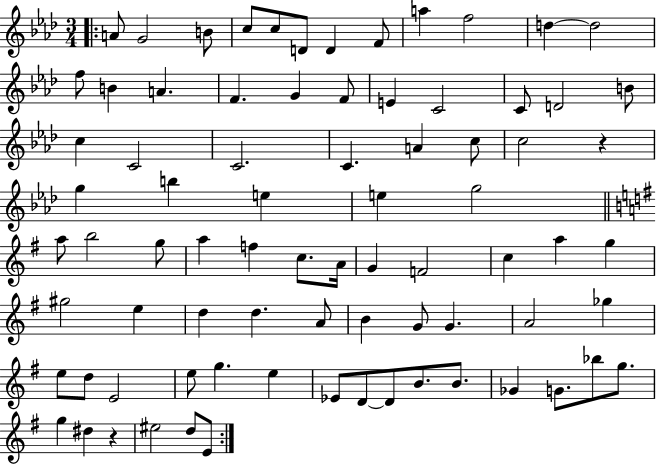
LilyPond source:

{
  \clef treble
  \numericTimeSignature
  \time 3/4
  \key aes \major
  \repeat volta 2 { \bar ".|:" a'8 g'2 b'8 | c''8 c''8 d'8 d'4 f'8 | a''4 f''2 | d''4~ d''2 | \break f''8 b'4 a'4. | f'4. g'4 f'8 | e'4 c'2 | c'8 d'2 b'8 | \break c''4 c'2 | c'2. | c'4. a'4 c''8 | c''2 r4 | \break g''4 b''4 e''4 | e''4 g''2 | \bar "||" \break \key e \minor a''8 b''2 g''8 | a''4 f''4 c''8. a'16 | g'4 f'2 | c''4 a''4 g''4 | \break gis''2 e''4 | d''4 d''4. a'8 | b'4 g'8 g'4. | a'2 ges''4 | \break e''8 d''8 e'2 | e''8 g''4. e''4 | ees'8 d'8~ d'8 b'8. b'8. | ges'4 g'8. bes''8 g''8. | \break g''4 dis''4 r4 | eis''2 d''8 e'8 | }
}